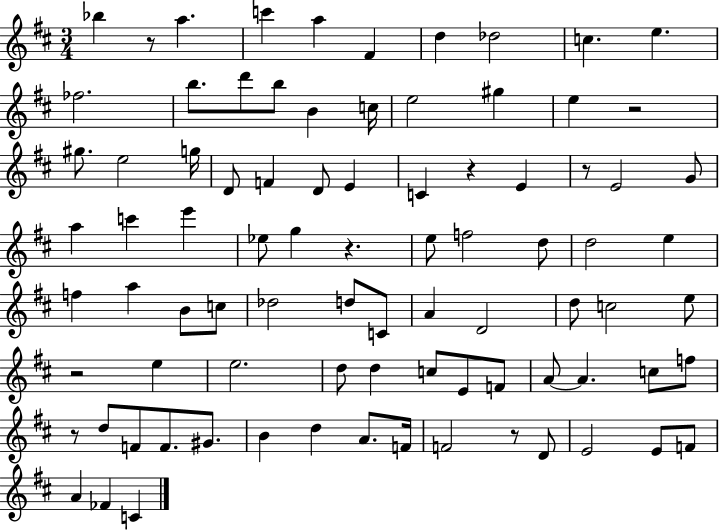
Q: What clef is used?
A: treble